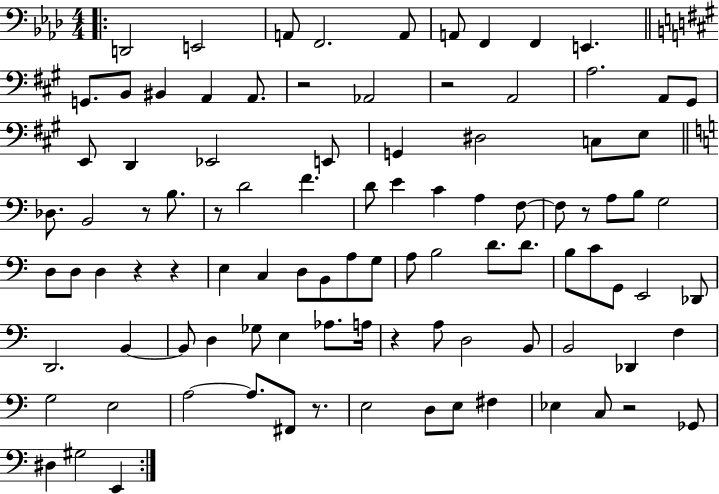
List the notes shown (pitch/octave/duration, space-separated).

D2/h E2/h A2/e F2/h. A2/e A2/e F2/q F2/q E2/q. G2/e. B2/e B#2/q A2/q A2/e. R/h Ab2/h R/h A2/h A3/h. A2/e G#2/e E2/e D2/q Eb2/h E2/e G2/q D#3/h C3/e E3/e Db3/e. B2/h R/e B3/e. R/e D4/h F4/q. D4/e E4/q C4/q A3/q F3/e F3/e R/e A3/e B3/e G3/h D3/e D3/e D3/q R/q R/q E3/q C3/q D3/e B2/e A3/e G3/e A3/e B3/h D4/e. D4/e. B3/e C4/e G2/e E2/h Db2/e D2/h. B2/q B2/e D3/q Gb3/e E3/q Ab3/e. A3/s R/q A3/e D3/h B2/e B2/h Db2/q F3/q G3/h E3/h A3/h A3/e. F#2/e R/e. E3/h D3/e E3/e F#3/q Eb3/q C3/e R/h Gb2/e D#3/q G#3/h E2/q